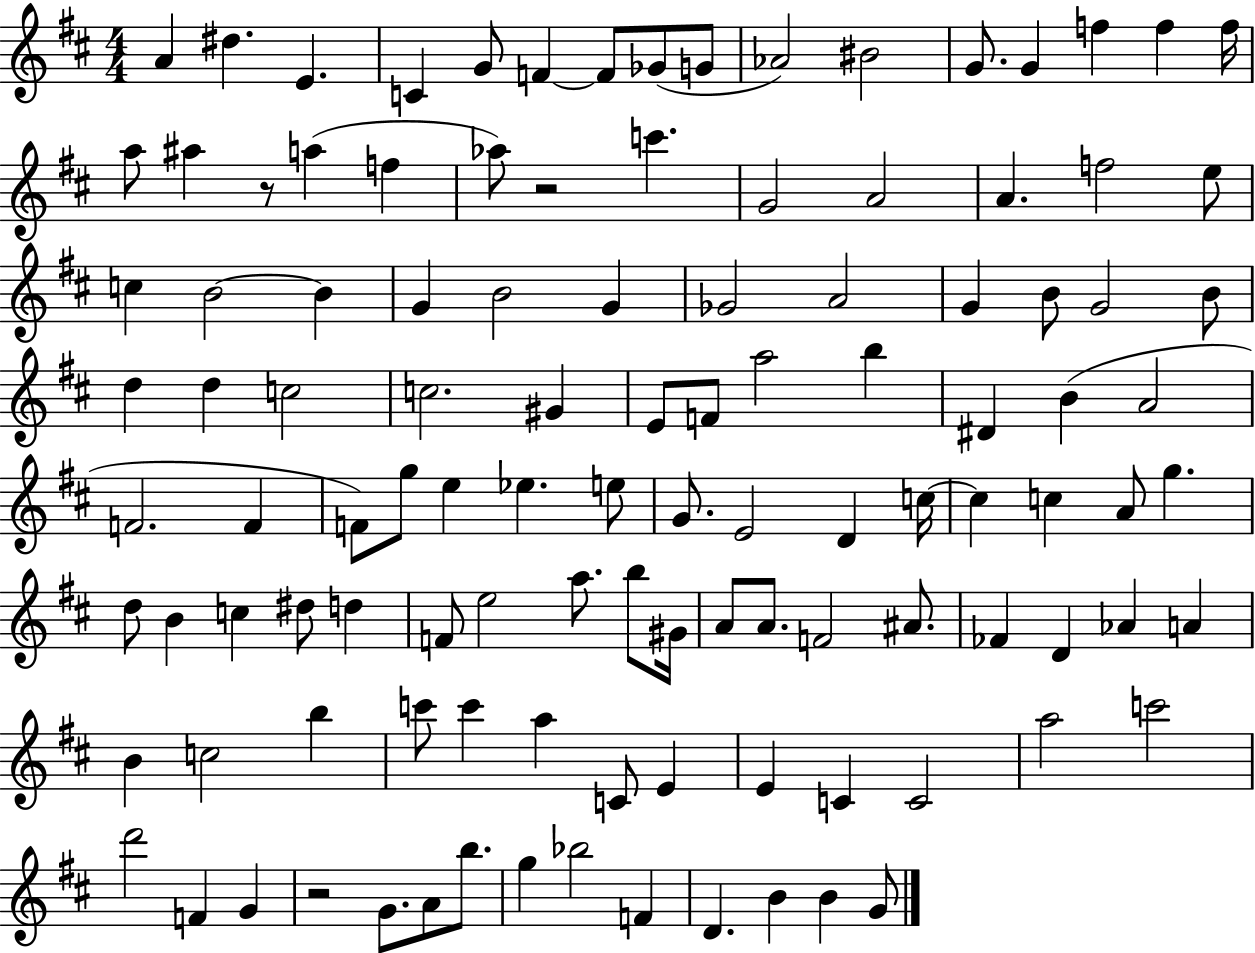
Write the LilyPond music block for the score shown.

{
  \clef treble
  \numericTimeSignature
  \time 4/4
  \key d \major
  a'4 dis''4. e'4. | c'4 g'8 f'4~ f'8 ges'8( g'8 | aes'2) bis'2 | g'8. g'4 f''4 f''4 f''16 | \break a''8 ais''4 r8 a''4( f''4 | aes''8) r2 c'''4. | g'2 a'2 | a'4. f''2 e''8 | \break c''4 b'2~ b'4 | g'4 b'2 g'4 | ges'2 a'2 | g'4 b'8 g'2 b'8 | \break d''4 d''4 c''2 | c''2. gis'4 | e'8 f'8 a''2 b''4 | dis'4 b'4( a'2 | \break f'2. f'4 | f'8) g''8 e''4 ees''4. e''8 | g'8. e'2 d'4 c''16~ | c''4 c''4 a'8 g''4. | \break d''8 b'4 c''4 dis''8 d''4 | f'8 e''2 a''8. b''8 gis'16 | a'8 a'8. f'2 ais'8. | fes'4 d'4 aes'4 a'4 | \break b'4 c''2 b''4 | c'''8 c'''4 a''4 c'8 e'4 | e'4 c'4 c'2 | a''2 c'''2 | \break d'''2 f'4 g'4 | r2 g'8. a'8 b''8. | g''4 bes''2 f'4 | d'4. b'4 b'4 g'8 | \break \bar "|."
}